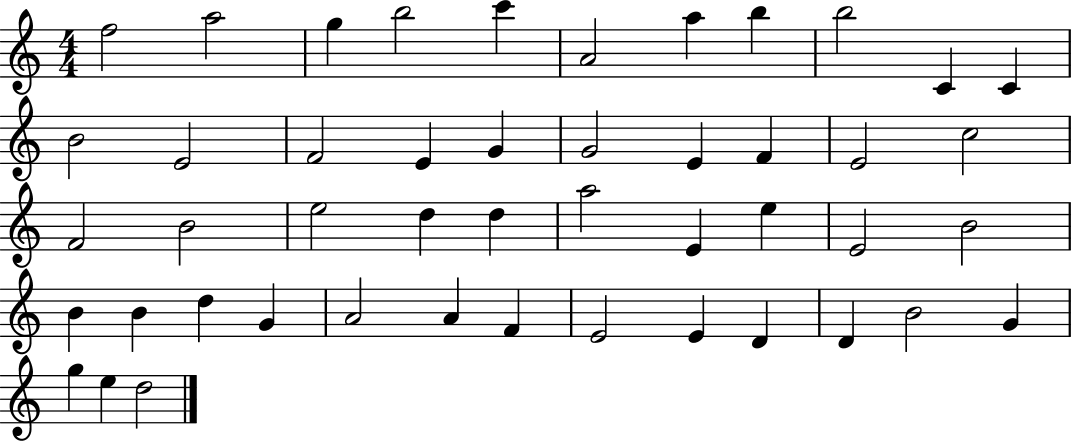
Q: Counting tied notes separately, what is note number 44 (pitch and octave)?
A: G4